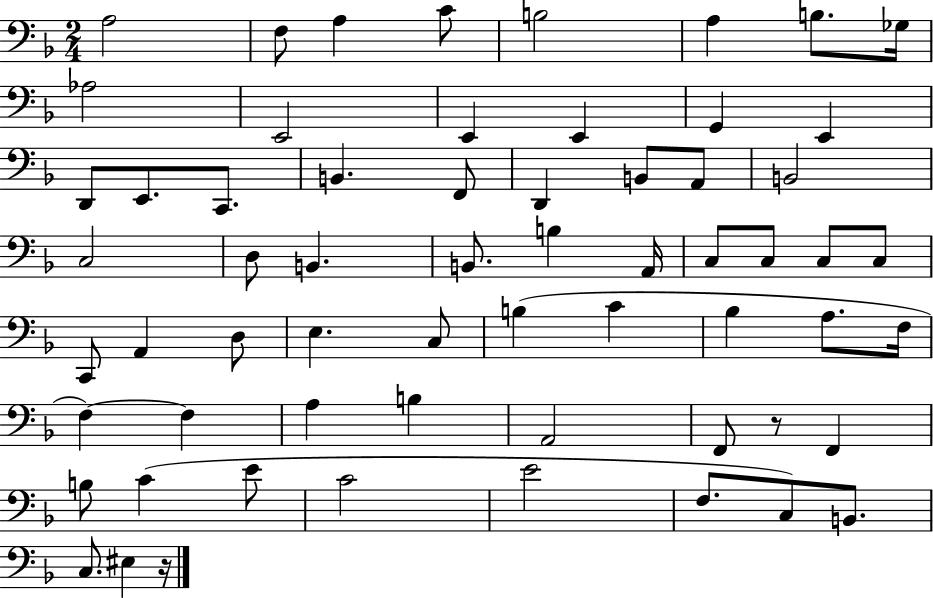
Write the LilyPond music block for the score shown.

{
  \clef bass
  \numericTimeSignature
  \time 2/4
  \key f \major
  a2 | f8 a4 c'8 | b2 | a4 b8. ges16 | \break aes2 | e,2 | e,4 e,4 | g,4 e,4 | \break d,8 e,8. c,8. | b,4. f,8 | d,4 b,8 a,8 | b,2 | \break c2 | d8 b,4. | b,8. b4 a,16 | c8 c8 c8 c8 | \break c,8 a,4 d8 | e4. c8 | b4( c'4 | bes4 a8. f16 | \break f4~) f4 | a4 b4 | a,2 | f,8 r8 f,4 | \break b8 c'4( e'8 | c'2 | e'2 | f8. c8) b,8. | \break c8. eis4 r16 | \bar "|."
}